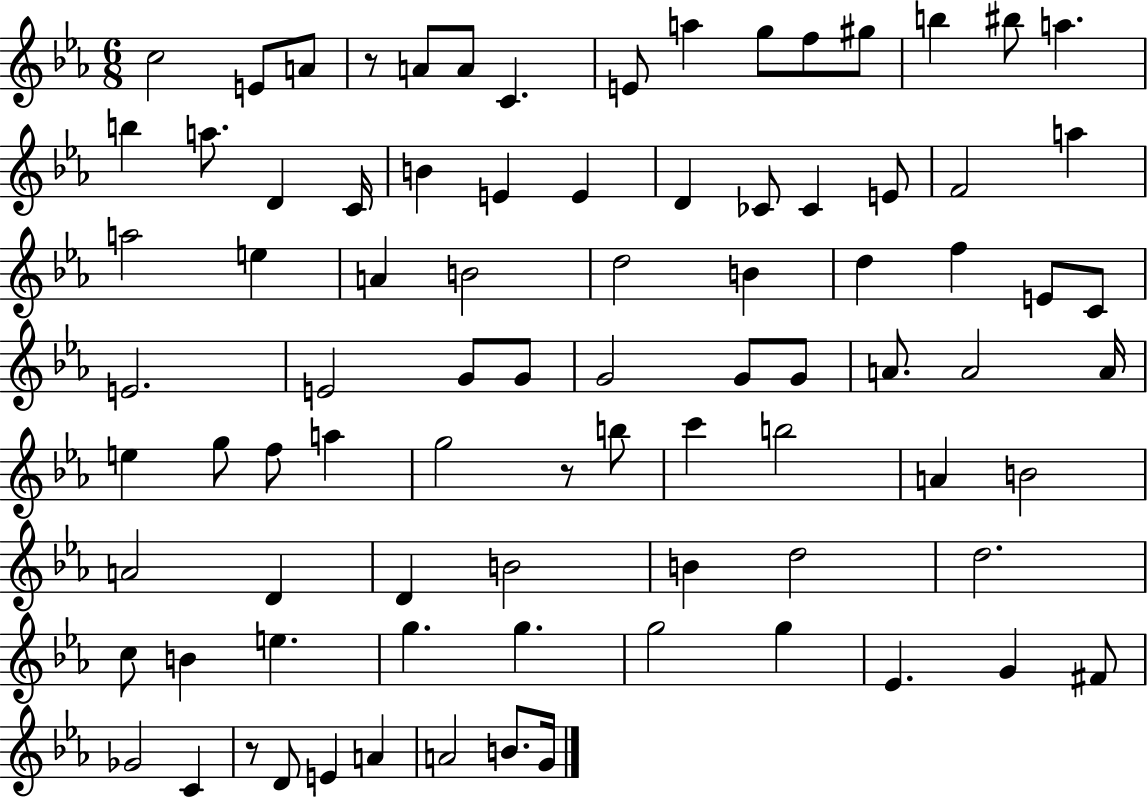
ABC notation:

X:1
T:
M:6/8
L:1/8
K:Eb
c4 =E =A | z =A =A C3 | =E =a2 g f ^g | =b2 ^b =a3 |
=b2 =a3/2 D2 C/2 | =B2 =E2 =E2 | D2 _C _C2 =E | F4 =a2 |
=a4 =e2 | =A2 =B4 | d4 =B2 | d2 f2 =E C |
=E6 | =E4 G G | G4 G G | =A3/2 =A4 =A/2 |
=e2 g f =a2 | g4 z =b | c'2 =b4 | =A2 =B4 |
=A4 D2 | D2 =B4 | =B2 d4 | d6 |
c =B2 =e3 | g3 g3 | g4 g2 | E3 G2 ^F |
_G4 C2 | z D =E2 =A2 | =A4 =B3/2 G/2 |]